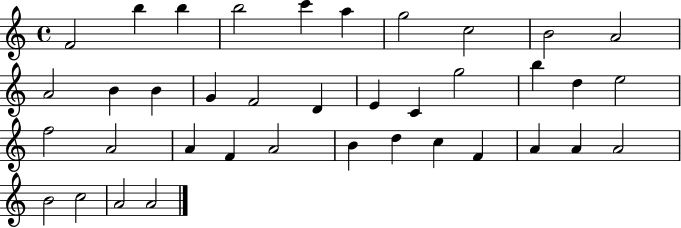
F4/h B5/q B5/q B5/h C6/q A5/q G5/h C5/h B4/h A4/h A4/h B4/q B4/q G4/q F4/h D4/q E4/q C4/q G5/h B5/q D5/q E5/h F5/h A4/h A4/q F4/q A4/h B4/q D5/q C5/q F4/q A4/q A4/q A4/h B4/h C5/h A4/h A4/h